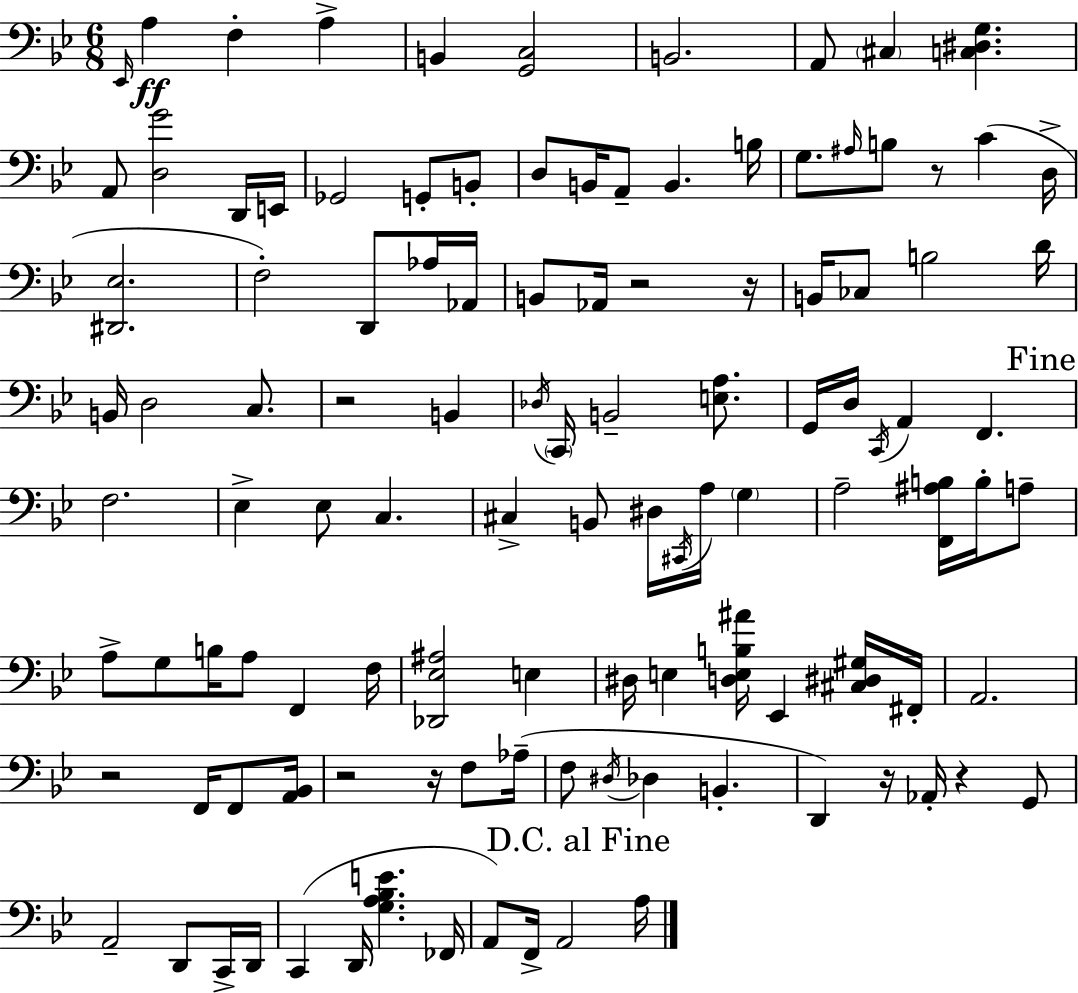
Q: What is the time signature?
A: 6/8